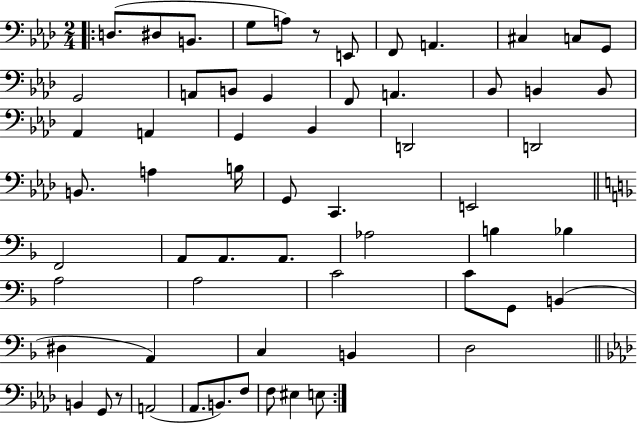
D3/e. D#3/e B2/e. G3/e A3/e R/e E2/e F2/e A2/q. C#3/q C3/e G2/e G2/h A2/e B2/e G2/q F2/e A2/q. Bb2/e B2/q B2/e Ab2/q A2/q G2/q Bb2/q D2/h D2/h B2/e. A3/q B3/s G2/e C2/q. E2/h F2/h A2/e A2/e. A2/e. Ab3/h B3/q Bb3/q A3/h A3/h C4/h C4/e G2/e B2/q D#3/q A2/q C3/q B2/q D3/h B2/q G2/e R/e A2/h Ab2/e. B2/e. F3/e F3/e E#3/q E3/e